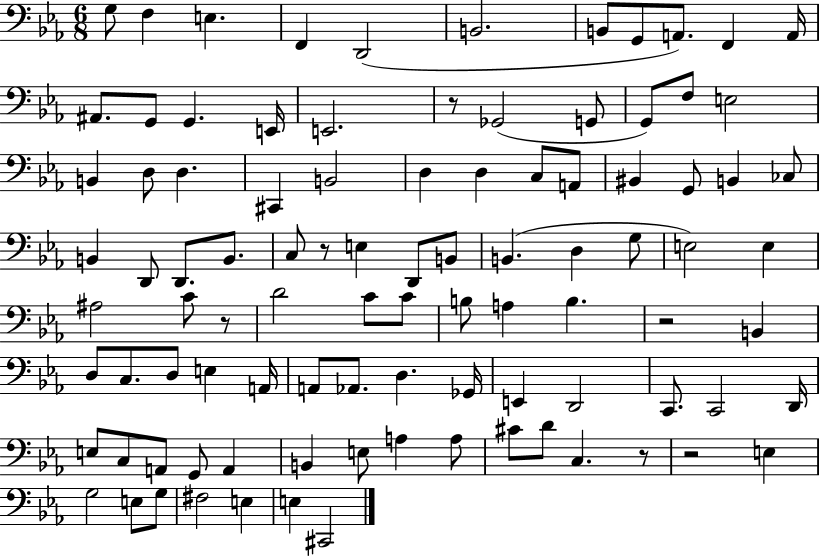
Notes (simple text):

G3/e F3/q E3/q. F2/q D2/h B2/h. B2/e G2/e A2/e. F2/q A2/s A#2/e. G2/e G2/q. E2/s E2/h. R/e Gb2/h G2/e G2/e F3/e E3/h B2/q D3/e D3/q. C#2/q B2/h D3/q D3/q C3/e A2/e B#2/q G2/e B2/q Cb3/e B2/q D2/e D2/e. B2/e. C3/e R/e E3/q D2/e B2/e B2/q. D3/q G3/e E3/h E3/q A#3/h C4/e R/e D4/h C4/e C4/e B3/e A3/q B3/q. R/h B2/q D3/e C3/e. D3/e E3/q A2/s A2/e Ab2/e. D3/q. Gb2/s E2/q D2/h C2/e. C2/h D2/s E3/e C3/e A2/e G2/e A2/q B2/q E3/e A3/q A3/e C#4/e D4/e C3/q. R/e R/h E3/q G3/h E3/e G3/e F#3/h E3/q E3/q C#2/h